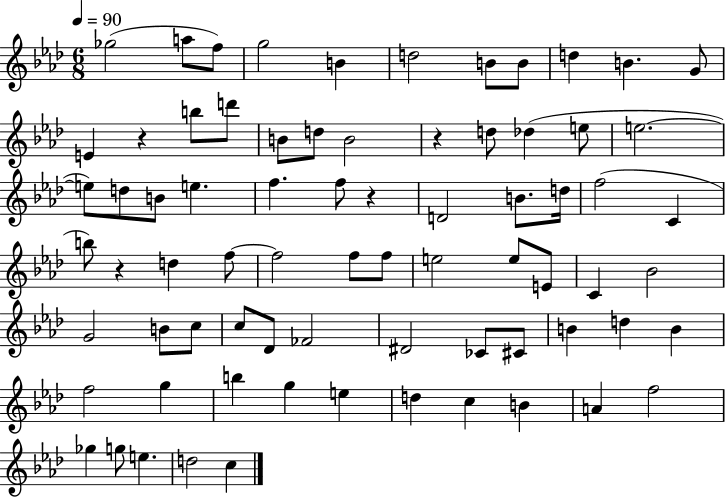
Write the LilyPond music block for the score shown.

{
  \clef treble
  \numericTimeSignature
  \time 6/8
  \key aes \major
  \tempo 4 = 90
  ges''2( a''8 f''8) | g''2 b'4 | d''2 b'8 b'8 | d''4 b'4. g'8 | \break e'4 r4 b''8 d'''8 | b'8 d''8 b'2 | r4 d''8 des''4( e''8 | e''2.~ | \break e''8) d''8 b'8 e''4. | f''4. f''8 r4 | d'2 b'8. d''16 | f''2( c'4 | \break b''8) r4 d''4 f''8~ | f''2 f''8 f''8 | e''2 e''8 e'8 | c'4 bes'2 | \break g'2 b'8 c''8 | c''8 des'8 fes'2 | dis'2 ces'8 cis'8 | b'4 d''4 b'4 | \break f''2 g''4 | b''4 g''4 e''4 | d''4 c''4 b'4 | a'4 f''2 | \break ges''4 g''8 e''4. | d''2 c''4 | \bar "|."
}